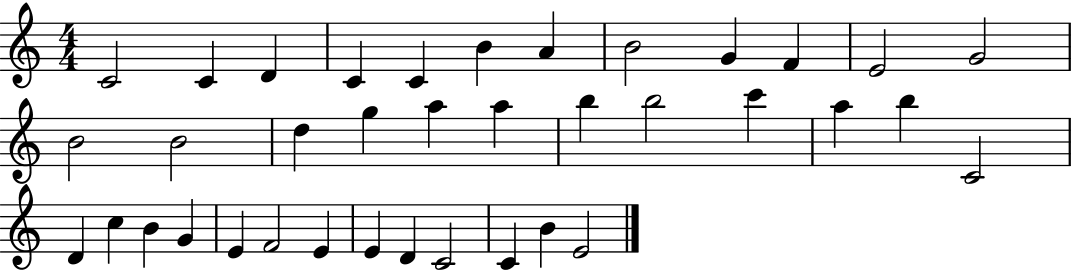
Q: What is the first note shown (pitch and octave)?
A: C4